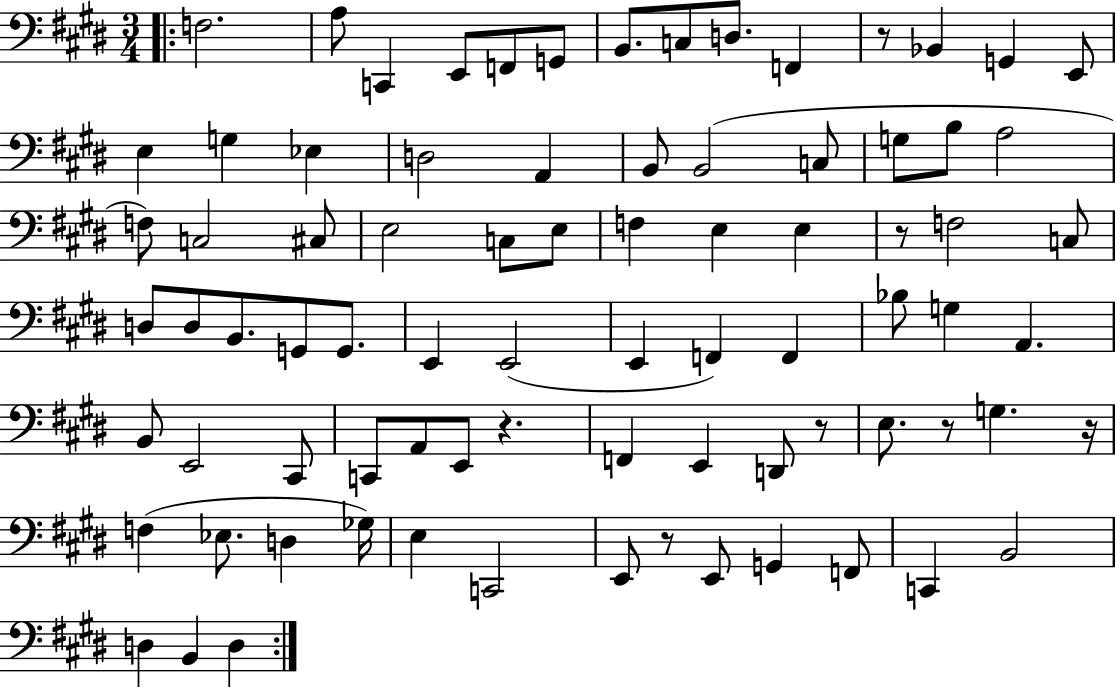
F3/h. A3/e C2/q E2/e F2/e G2/e B2/e. C3/e D3/e. F2/q R/e Bb2/q G2/q E2/e E3/q G3/q Eb3/q D3/h A2/q B2/e B2/h C3/e G3/e B3/e A3/h F3/e C3/h C#3/e E3/h C3/e E3/e F3/q E3/q E3/q R/e F3/h C3/e D3/e D3/e B2/e. G2/e G2/e. E2/q E2/h E2/q F2/q F2/q Bb3/e G3/q A2/q. B2/e E2/h C#2/e C2/e A2/e E2/e R/q. F2/q E2/q D2/e R/e E3/e. R/e G3/q. R/s F3/q Eb3/e. D3/q Gb3/s E3/q C2/h E2/e R/e E2/e G2/q F2/e C2/q B2/h D3/q B2/q D3/q